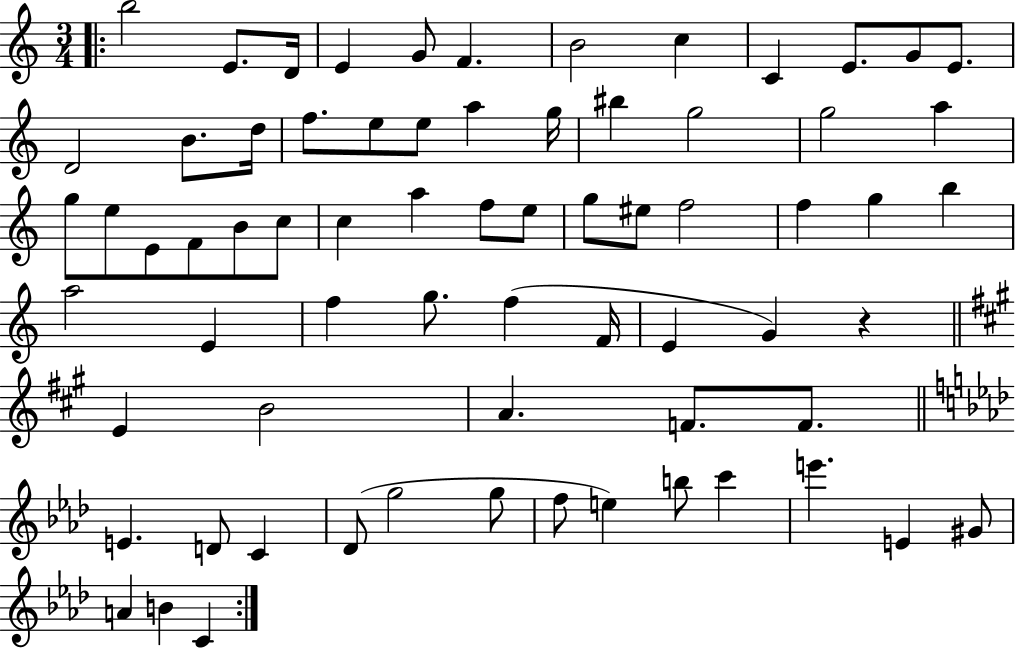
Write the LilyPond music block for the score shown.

{
  \clef treble
  \numericTimeSignature
  \time 3/4
  \key c \major
  \repeat volta 2 { \bar ".|:" b''2 e'8. d'16 | e'4 g'8 f'4. | b'2 c''4 | c'4 e'8. g'8 e'8. | \break d'2 b'8. d''16 | f''8. e''8 e''8 a''4 g''16 | bis''4 g''2 | g''2 a''4 | \break g''8 e''8 e'8 f'8 b'8 c''8 | c''4 a''4 f''8 e''8 | g''8 eis''8 f''2 | f''4 g''4 b''4 | \break a''2 e'4 | f''4 g''8. f''4( f'16 | e'4 g'4) r4 | \bar "||" \break \key a \major e'4 b'2 | a'4. f'8. f'8. | \bar "||" \break \key aes \major e'4. d'8 c'4 | des'8( g''2 g''8 | f''8 e''4) b''8 c'''4 | e'''4. e'4 gis'8 | \break a'4 b'4 c'4 | }
}